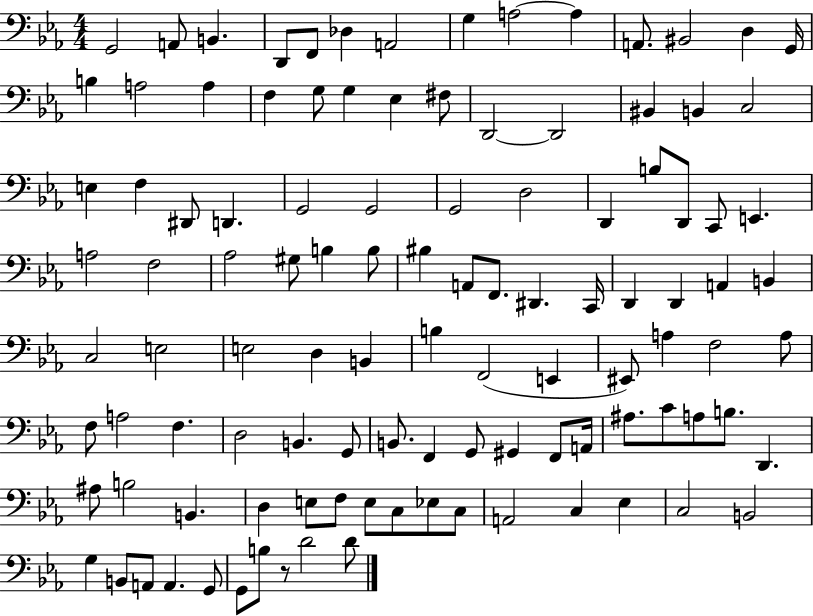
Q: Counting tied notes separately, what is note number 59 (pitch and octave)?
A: D3